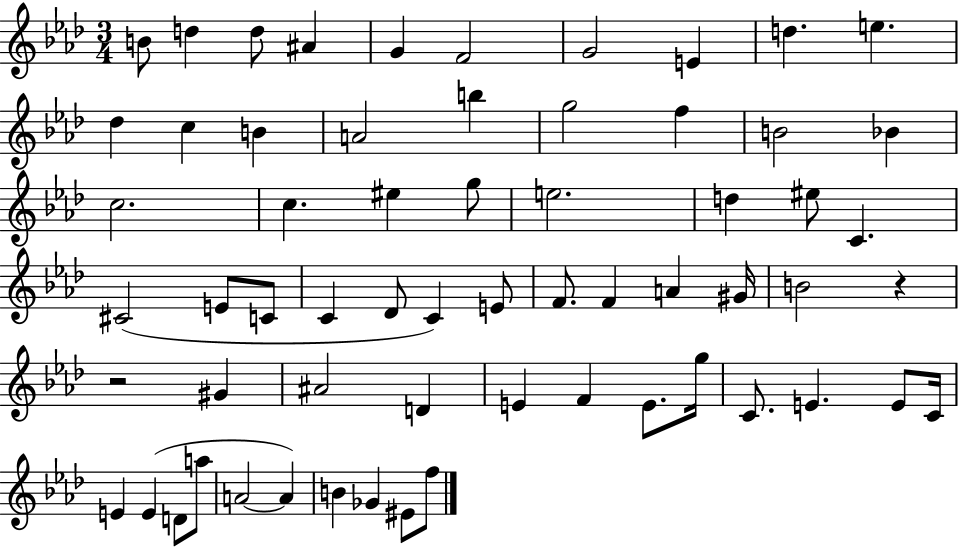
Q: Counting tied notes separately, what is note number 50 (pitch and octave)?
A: C4